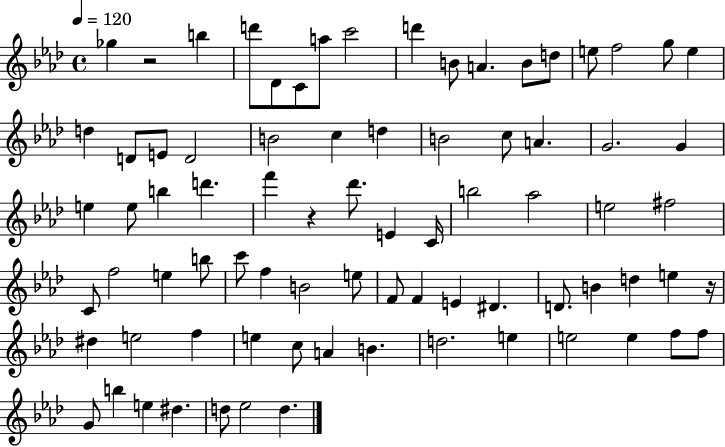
Gb5/q R/h B5/q D6/e Db4/e C4/e A5/e C6/h D6/q B4/e A4/q. B4/e D5/e E5/e F5/h G5/e E5/q D5/q D4/e E4/e D4/h B4/h C5/q D5/q B4/h C5/e A4/q. G4/h. G4/q E5/q E5/e B5/q D6/q. F6/q R/q Db6/e. E4/q C4/s B5/h Ab5/h E5/h F#5/h C4/e F5/h E5/q B5/e C6/e F5/q B4/h E5/e F4/e F4/q E4/q D#4/q. D4/e. B4/q D5/q E5/q R/s D#5/q E5/h F5/q E5/q C5/e A4/q B4/q. D5/h. E5/q E5/h E5/q F5/e F5/e G4/e B5/q E5/q D#5/q. D5/e Eb5/h D5/q.